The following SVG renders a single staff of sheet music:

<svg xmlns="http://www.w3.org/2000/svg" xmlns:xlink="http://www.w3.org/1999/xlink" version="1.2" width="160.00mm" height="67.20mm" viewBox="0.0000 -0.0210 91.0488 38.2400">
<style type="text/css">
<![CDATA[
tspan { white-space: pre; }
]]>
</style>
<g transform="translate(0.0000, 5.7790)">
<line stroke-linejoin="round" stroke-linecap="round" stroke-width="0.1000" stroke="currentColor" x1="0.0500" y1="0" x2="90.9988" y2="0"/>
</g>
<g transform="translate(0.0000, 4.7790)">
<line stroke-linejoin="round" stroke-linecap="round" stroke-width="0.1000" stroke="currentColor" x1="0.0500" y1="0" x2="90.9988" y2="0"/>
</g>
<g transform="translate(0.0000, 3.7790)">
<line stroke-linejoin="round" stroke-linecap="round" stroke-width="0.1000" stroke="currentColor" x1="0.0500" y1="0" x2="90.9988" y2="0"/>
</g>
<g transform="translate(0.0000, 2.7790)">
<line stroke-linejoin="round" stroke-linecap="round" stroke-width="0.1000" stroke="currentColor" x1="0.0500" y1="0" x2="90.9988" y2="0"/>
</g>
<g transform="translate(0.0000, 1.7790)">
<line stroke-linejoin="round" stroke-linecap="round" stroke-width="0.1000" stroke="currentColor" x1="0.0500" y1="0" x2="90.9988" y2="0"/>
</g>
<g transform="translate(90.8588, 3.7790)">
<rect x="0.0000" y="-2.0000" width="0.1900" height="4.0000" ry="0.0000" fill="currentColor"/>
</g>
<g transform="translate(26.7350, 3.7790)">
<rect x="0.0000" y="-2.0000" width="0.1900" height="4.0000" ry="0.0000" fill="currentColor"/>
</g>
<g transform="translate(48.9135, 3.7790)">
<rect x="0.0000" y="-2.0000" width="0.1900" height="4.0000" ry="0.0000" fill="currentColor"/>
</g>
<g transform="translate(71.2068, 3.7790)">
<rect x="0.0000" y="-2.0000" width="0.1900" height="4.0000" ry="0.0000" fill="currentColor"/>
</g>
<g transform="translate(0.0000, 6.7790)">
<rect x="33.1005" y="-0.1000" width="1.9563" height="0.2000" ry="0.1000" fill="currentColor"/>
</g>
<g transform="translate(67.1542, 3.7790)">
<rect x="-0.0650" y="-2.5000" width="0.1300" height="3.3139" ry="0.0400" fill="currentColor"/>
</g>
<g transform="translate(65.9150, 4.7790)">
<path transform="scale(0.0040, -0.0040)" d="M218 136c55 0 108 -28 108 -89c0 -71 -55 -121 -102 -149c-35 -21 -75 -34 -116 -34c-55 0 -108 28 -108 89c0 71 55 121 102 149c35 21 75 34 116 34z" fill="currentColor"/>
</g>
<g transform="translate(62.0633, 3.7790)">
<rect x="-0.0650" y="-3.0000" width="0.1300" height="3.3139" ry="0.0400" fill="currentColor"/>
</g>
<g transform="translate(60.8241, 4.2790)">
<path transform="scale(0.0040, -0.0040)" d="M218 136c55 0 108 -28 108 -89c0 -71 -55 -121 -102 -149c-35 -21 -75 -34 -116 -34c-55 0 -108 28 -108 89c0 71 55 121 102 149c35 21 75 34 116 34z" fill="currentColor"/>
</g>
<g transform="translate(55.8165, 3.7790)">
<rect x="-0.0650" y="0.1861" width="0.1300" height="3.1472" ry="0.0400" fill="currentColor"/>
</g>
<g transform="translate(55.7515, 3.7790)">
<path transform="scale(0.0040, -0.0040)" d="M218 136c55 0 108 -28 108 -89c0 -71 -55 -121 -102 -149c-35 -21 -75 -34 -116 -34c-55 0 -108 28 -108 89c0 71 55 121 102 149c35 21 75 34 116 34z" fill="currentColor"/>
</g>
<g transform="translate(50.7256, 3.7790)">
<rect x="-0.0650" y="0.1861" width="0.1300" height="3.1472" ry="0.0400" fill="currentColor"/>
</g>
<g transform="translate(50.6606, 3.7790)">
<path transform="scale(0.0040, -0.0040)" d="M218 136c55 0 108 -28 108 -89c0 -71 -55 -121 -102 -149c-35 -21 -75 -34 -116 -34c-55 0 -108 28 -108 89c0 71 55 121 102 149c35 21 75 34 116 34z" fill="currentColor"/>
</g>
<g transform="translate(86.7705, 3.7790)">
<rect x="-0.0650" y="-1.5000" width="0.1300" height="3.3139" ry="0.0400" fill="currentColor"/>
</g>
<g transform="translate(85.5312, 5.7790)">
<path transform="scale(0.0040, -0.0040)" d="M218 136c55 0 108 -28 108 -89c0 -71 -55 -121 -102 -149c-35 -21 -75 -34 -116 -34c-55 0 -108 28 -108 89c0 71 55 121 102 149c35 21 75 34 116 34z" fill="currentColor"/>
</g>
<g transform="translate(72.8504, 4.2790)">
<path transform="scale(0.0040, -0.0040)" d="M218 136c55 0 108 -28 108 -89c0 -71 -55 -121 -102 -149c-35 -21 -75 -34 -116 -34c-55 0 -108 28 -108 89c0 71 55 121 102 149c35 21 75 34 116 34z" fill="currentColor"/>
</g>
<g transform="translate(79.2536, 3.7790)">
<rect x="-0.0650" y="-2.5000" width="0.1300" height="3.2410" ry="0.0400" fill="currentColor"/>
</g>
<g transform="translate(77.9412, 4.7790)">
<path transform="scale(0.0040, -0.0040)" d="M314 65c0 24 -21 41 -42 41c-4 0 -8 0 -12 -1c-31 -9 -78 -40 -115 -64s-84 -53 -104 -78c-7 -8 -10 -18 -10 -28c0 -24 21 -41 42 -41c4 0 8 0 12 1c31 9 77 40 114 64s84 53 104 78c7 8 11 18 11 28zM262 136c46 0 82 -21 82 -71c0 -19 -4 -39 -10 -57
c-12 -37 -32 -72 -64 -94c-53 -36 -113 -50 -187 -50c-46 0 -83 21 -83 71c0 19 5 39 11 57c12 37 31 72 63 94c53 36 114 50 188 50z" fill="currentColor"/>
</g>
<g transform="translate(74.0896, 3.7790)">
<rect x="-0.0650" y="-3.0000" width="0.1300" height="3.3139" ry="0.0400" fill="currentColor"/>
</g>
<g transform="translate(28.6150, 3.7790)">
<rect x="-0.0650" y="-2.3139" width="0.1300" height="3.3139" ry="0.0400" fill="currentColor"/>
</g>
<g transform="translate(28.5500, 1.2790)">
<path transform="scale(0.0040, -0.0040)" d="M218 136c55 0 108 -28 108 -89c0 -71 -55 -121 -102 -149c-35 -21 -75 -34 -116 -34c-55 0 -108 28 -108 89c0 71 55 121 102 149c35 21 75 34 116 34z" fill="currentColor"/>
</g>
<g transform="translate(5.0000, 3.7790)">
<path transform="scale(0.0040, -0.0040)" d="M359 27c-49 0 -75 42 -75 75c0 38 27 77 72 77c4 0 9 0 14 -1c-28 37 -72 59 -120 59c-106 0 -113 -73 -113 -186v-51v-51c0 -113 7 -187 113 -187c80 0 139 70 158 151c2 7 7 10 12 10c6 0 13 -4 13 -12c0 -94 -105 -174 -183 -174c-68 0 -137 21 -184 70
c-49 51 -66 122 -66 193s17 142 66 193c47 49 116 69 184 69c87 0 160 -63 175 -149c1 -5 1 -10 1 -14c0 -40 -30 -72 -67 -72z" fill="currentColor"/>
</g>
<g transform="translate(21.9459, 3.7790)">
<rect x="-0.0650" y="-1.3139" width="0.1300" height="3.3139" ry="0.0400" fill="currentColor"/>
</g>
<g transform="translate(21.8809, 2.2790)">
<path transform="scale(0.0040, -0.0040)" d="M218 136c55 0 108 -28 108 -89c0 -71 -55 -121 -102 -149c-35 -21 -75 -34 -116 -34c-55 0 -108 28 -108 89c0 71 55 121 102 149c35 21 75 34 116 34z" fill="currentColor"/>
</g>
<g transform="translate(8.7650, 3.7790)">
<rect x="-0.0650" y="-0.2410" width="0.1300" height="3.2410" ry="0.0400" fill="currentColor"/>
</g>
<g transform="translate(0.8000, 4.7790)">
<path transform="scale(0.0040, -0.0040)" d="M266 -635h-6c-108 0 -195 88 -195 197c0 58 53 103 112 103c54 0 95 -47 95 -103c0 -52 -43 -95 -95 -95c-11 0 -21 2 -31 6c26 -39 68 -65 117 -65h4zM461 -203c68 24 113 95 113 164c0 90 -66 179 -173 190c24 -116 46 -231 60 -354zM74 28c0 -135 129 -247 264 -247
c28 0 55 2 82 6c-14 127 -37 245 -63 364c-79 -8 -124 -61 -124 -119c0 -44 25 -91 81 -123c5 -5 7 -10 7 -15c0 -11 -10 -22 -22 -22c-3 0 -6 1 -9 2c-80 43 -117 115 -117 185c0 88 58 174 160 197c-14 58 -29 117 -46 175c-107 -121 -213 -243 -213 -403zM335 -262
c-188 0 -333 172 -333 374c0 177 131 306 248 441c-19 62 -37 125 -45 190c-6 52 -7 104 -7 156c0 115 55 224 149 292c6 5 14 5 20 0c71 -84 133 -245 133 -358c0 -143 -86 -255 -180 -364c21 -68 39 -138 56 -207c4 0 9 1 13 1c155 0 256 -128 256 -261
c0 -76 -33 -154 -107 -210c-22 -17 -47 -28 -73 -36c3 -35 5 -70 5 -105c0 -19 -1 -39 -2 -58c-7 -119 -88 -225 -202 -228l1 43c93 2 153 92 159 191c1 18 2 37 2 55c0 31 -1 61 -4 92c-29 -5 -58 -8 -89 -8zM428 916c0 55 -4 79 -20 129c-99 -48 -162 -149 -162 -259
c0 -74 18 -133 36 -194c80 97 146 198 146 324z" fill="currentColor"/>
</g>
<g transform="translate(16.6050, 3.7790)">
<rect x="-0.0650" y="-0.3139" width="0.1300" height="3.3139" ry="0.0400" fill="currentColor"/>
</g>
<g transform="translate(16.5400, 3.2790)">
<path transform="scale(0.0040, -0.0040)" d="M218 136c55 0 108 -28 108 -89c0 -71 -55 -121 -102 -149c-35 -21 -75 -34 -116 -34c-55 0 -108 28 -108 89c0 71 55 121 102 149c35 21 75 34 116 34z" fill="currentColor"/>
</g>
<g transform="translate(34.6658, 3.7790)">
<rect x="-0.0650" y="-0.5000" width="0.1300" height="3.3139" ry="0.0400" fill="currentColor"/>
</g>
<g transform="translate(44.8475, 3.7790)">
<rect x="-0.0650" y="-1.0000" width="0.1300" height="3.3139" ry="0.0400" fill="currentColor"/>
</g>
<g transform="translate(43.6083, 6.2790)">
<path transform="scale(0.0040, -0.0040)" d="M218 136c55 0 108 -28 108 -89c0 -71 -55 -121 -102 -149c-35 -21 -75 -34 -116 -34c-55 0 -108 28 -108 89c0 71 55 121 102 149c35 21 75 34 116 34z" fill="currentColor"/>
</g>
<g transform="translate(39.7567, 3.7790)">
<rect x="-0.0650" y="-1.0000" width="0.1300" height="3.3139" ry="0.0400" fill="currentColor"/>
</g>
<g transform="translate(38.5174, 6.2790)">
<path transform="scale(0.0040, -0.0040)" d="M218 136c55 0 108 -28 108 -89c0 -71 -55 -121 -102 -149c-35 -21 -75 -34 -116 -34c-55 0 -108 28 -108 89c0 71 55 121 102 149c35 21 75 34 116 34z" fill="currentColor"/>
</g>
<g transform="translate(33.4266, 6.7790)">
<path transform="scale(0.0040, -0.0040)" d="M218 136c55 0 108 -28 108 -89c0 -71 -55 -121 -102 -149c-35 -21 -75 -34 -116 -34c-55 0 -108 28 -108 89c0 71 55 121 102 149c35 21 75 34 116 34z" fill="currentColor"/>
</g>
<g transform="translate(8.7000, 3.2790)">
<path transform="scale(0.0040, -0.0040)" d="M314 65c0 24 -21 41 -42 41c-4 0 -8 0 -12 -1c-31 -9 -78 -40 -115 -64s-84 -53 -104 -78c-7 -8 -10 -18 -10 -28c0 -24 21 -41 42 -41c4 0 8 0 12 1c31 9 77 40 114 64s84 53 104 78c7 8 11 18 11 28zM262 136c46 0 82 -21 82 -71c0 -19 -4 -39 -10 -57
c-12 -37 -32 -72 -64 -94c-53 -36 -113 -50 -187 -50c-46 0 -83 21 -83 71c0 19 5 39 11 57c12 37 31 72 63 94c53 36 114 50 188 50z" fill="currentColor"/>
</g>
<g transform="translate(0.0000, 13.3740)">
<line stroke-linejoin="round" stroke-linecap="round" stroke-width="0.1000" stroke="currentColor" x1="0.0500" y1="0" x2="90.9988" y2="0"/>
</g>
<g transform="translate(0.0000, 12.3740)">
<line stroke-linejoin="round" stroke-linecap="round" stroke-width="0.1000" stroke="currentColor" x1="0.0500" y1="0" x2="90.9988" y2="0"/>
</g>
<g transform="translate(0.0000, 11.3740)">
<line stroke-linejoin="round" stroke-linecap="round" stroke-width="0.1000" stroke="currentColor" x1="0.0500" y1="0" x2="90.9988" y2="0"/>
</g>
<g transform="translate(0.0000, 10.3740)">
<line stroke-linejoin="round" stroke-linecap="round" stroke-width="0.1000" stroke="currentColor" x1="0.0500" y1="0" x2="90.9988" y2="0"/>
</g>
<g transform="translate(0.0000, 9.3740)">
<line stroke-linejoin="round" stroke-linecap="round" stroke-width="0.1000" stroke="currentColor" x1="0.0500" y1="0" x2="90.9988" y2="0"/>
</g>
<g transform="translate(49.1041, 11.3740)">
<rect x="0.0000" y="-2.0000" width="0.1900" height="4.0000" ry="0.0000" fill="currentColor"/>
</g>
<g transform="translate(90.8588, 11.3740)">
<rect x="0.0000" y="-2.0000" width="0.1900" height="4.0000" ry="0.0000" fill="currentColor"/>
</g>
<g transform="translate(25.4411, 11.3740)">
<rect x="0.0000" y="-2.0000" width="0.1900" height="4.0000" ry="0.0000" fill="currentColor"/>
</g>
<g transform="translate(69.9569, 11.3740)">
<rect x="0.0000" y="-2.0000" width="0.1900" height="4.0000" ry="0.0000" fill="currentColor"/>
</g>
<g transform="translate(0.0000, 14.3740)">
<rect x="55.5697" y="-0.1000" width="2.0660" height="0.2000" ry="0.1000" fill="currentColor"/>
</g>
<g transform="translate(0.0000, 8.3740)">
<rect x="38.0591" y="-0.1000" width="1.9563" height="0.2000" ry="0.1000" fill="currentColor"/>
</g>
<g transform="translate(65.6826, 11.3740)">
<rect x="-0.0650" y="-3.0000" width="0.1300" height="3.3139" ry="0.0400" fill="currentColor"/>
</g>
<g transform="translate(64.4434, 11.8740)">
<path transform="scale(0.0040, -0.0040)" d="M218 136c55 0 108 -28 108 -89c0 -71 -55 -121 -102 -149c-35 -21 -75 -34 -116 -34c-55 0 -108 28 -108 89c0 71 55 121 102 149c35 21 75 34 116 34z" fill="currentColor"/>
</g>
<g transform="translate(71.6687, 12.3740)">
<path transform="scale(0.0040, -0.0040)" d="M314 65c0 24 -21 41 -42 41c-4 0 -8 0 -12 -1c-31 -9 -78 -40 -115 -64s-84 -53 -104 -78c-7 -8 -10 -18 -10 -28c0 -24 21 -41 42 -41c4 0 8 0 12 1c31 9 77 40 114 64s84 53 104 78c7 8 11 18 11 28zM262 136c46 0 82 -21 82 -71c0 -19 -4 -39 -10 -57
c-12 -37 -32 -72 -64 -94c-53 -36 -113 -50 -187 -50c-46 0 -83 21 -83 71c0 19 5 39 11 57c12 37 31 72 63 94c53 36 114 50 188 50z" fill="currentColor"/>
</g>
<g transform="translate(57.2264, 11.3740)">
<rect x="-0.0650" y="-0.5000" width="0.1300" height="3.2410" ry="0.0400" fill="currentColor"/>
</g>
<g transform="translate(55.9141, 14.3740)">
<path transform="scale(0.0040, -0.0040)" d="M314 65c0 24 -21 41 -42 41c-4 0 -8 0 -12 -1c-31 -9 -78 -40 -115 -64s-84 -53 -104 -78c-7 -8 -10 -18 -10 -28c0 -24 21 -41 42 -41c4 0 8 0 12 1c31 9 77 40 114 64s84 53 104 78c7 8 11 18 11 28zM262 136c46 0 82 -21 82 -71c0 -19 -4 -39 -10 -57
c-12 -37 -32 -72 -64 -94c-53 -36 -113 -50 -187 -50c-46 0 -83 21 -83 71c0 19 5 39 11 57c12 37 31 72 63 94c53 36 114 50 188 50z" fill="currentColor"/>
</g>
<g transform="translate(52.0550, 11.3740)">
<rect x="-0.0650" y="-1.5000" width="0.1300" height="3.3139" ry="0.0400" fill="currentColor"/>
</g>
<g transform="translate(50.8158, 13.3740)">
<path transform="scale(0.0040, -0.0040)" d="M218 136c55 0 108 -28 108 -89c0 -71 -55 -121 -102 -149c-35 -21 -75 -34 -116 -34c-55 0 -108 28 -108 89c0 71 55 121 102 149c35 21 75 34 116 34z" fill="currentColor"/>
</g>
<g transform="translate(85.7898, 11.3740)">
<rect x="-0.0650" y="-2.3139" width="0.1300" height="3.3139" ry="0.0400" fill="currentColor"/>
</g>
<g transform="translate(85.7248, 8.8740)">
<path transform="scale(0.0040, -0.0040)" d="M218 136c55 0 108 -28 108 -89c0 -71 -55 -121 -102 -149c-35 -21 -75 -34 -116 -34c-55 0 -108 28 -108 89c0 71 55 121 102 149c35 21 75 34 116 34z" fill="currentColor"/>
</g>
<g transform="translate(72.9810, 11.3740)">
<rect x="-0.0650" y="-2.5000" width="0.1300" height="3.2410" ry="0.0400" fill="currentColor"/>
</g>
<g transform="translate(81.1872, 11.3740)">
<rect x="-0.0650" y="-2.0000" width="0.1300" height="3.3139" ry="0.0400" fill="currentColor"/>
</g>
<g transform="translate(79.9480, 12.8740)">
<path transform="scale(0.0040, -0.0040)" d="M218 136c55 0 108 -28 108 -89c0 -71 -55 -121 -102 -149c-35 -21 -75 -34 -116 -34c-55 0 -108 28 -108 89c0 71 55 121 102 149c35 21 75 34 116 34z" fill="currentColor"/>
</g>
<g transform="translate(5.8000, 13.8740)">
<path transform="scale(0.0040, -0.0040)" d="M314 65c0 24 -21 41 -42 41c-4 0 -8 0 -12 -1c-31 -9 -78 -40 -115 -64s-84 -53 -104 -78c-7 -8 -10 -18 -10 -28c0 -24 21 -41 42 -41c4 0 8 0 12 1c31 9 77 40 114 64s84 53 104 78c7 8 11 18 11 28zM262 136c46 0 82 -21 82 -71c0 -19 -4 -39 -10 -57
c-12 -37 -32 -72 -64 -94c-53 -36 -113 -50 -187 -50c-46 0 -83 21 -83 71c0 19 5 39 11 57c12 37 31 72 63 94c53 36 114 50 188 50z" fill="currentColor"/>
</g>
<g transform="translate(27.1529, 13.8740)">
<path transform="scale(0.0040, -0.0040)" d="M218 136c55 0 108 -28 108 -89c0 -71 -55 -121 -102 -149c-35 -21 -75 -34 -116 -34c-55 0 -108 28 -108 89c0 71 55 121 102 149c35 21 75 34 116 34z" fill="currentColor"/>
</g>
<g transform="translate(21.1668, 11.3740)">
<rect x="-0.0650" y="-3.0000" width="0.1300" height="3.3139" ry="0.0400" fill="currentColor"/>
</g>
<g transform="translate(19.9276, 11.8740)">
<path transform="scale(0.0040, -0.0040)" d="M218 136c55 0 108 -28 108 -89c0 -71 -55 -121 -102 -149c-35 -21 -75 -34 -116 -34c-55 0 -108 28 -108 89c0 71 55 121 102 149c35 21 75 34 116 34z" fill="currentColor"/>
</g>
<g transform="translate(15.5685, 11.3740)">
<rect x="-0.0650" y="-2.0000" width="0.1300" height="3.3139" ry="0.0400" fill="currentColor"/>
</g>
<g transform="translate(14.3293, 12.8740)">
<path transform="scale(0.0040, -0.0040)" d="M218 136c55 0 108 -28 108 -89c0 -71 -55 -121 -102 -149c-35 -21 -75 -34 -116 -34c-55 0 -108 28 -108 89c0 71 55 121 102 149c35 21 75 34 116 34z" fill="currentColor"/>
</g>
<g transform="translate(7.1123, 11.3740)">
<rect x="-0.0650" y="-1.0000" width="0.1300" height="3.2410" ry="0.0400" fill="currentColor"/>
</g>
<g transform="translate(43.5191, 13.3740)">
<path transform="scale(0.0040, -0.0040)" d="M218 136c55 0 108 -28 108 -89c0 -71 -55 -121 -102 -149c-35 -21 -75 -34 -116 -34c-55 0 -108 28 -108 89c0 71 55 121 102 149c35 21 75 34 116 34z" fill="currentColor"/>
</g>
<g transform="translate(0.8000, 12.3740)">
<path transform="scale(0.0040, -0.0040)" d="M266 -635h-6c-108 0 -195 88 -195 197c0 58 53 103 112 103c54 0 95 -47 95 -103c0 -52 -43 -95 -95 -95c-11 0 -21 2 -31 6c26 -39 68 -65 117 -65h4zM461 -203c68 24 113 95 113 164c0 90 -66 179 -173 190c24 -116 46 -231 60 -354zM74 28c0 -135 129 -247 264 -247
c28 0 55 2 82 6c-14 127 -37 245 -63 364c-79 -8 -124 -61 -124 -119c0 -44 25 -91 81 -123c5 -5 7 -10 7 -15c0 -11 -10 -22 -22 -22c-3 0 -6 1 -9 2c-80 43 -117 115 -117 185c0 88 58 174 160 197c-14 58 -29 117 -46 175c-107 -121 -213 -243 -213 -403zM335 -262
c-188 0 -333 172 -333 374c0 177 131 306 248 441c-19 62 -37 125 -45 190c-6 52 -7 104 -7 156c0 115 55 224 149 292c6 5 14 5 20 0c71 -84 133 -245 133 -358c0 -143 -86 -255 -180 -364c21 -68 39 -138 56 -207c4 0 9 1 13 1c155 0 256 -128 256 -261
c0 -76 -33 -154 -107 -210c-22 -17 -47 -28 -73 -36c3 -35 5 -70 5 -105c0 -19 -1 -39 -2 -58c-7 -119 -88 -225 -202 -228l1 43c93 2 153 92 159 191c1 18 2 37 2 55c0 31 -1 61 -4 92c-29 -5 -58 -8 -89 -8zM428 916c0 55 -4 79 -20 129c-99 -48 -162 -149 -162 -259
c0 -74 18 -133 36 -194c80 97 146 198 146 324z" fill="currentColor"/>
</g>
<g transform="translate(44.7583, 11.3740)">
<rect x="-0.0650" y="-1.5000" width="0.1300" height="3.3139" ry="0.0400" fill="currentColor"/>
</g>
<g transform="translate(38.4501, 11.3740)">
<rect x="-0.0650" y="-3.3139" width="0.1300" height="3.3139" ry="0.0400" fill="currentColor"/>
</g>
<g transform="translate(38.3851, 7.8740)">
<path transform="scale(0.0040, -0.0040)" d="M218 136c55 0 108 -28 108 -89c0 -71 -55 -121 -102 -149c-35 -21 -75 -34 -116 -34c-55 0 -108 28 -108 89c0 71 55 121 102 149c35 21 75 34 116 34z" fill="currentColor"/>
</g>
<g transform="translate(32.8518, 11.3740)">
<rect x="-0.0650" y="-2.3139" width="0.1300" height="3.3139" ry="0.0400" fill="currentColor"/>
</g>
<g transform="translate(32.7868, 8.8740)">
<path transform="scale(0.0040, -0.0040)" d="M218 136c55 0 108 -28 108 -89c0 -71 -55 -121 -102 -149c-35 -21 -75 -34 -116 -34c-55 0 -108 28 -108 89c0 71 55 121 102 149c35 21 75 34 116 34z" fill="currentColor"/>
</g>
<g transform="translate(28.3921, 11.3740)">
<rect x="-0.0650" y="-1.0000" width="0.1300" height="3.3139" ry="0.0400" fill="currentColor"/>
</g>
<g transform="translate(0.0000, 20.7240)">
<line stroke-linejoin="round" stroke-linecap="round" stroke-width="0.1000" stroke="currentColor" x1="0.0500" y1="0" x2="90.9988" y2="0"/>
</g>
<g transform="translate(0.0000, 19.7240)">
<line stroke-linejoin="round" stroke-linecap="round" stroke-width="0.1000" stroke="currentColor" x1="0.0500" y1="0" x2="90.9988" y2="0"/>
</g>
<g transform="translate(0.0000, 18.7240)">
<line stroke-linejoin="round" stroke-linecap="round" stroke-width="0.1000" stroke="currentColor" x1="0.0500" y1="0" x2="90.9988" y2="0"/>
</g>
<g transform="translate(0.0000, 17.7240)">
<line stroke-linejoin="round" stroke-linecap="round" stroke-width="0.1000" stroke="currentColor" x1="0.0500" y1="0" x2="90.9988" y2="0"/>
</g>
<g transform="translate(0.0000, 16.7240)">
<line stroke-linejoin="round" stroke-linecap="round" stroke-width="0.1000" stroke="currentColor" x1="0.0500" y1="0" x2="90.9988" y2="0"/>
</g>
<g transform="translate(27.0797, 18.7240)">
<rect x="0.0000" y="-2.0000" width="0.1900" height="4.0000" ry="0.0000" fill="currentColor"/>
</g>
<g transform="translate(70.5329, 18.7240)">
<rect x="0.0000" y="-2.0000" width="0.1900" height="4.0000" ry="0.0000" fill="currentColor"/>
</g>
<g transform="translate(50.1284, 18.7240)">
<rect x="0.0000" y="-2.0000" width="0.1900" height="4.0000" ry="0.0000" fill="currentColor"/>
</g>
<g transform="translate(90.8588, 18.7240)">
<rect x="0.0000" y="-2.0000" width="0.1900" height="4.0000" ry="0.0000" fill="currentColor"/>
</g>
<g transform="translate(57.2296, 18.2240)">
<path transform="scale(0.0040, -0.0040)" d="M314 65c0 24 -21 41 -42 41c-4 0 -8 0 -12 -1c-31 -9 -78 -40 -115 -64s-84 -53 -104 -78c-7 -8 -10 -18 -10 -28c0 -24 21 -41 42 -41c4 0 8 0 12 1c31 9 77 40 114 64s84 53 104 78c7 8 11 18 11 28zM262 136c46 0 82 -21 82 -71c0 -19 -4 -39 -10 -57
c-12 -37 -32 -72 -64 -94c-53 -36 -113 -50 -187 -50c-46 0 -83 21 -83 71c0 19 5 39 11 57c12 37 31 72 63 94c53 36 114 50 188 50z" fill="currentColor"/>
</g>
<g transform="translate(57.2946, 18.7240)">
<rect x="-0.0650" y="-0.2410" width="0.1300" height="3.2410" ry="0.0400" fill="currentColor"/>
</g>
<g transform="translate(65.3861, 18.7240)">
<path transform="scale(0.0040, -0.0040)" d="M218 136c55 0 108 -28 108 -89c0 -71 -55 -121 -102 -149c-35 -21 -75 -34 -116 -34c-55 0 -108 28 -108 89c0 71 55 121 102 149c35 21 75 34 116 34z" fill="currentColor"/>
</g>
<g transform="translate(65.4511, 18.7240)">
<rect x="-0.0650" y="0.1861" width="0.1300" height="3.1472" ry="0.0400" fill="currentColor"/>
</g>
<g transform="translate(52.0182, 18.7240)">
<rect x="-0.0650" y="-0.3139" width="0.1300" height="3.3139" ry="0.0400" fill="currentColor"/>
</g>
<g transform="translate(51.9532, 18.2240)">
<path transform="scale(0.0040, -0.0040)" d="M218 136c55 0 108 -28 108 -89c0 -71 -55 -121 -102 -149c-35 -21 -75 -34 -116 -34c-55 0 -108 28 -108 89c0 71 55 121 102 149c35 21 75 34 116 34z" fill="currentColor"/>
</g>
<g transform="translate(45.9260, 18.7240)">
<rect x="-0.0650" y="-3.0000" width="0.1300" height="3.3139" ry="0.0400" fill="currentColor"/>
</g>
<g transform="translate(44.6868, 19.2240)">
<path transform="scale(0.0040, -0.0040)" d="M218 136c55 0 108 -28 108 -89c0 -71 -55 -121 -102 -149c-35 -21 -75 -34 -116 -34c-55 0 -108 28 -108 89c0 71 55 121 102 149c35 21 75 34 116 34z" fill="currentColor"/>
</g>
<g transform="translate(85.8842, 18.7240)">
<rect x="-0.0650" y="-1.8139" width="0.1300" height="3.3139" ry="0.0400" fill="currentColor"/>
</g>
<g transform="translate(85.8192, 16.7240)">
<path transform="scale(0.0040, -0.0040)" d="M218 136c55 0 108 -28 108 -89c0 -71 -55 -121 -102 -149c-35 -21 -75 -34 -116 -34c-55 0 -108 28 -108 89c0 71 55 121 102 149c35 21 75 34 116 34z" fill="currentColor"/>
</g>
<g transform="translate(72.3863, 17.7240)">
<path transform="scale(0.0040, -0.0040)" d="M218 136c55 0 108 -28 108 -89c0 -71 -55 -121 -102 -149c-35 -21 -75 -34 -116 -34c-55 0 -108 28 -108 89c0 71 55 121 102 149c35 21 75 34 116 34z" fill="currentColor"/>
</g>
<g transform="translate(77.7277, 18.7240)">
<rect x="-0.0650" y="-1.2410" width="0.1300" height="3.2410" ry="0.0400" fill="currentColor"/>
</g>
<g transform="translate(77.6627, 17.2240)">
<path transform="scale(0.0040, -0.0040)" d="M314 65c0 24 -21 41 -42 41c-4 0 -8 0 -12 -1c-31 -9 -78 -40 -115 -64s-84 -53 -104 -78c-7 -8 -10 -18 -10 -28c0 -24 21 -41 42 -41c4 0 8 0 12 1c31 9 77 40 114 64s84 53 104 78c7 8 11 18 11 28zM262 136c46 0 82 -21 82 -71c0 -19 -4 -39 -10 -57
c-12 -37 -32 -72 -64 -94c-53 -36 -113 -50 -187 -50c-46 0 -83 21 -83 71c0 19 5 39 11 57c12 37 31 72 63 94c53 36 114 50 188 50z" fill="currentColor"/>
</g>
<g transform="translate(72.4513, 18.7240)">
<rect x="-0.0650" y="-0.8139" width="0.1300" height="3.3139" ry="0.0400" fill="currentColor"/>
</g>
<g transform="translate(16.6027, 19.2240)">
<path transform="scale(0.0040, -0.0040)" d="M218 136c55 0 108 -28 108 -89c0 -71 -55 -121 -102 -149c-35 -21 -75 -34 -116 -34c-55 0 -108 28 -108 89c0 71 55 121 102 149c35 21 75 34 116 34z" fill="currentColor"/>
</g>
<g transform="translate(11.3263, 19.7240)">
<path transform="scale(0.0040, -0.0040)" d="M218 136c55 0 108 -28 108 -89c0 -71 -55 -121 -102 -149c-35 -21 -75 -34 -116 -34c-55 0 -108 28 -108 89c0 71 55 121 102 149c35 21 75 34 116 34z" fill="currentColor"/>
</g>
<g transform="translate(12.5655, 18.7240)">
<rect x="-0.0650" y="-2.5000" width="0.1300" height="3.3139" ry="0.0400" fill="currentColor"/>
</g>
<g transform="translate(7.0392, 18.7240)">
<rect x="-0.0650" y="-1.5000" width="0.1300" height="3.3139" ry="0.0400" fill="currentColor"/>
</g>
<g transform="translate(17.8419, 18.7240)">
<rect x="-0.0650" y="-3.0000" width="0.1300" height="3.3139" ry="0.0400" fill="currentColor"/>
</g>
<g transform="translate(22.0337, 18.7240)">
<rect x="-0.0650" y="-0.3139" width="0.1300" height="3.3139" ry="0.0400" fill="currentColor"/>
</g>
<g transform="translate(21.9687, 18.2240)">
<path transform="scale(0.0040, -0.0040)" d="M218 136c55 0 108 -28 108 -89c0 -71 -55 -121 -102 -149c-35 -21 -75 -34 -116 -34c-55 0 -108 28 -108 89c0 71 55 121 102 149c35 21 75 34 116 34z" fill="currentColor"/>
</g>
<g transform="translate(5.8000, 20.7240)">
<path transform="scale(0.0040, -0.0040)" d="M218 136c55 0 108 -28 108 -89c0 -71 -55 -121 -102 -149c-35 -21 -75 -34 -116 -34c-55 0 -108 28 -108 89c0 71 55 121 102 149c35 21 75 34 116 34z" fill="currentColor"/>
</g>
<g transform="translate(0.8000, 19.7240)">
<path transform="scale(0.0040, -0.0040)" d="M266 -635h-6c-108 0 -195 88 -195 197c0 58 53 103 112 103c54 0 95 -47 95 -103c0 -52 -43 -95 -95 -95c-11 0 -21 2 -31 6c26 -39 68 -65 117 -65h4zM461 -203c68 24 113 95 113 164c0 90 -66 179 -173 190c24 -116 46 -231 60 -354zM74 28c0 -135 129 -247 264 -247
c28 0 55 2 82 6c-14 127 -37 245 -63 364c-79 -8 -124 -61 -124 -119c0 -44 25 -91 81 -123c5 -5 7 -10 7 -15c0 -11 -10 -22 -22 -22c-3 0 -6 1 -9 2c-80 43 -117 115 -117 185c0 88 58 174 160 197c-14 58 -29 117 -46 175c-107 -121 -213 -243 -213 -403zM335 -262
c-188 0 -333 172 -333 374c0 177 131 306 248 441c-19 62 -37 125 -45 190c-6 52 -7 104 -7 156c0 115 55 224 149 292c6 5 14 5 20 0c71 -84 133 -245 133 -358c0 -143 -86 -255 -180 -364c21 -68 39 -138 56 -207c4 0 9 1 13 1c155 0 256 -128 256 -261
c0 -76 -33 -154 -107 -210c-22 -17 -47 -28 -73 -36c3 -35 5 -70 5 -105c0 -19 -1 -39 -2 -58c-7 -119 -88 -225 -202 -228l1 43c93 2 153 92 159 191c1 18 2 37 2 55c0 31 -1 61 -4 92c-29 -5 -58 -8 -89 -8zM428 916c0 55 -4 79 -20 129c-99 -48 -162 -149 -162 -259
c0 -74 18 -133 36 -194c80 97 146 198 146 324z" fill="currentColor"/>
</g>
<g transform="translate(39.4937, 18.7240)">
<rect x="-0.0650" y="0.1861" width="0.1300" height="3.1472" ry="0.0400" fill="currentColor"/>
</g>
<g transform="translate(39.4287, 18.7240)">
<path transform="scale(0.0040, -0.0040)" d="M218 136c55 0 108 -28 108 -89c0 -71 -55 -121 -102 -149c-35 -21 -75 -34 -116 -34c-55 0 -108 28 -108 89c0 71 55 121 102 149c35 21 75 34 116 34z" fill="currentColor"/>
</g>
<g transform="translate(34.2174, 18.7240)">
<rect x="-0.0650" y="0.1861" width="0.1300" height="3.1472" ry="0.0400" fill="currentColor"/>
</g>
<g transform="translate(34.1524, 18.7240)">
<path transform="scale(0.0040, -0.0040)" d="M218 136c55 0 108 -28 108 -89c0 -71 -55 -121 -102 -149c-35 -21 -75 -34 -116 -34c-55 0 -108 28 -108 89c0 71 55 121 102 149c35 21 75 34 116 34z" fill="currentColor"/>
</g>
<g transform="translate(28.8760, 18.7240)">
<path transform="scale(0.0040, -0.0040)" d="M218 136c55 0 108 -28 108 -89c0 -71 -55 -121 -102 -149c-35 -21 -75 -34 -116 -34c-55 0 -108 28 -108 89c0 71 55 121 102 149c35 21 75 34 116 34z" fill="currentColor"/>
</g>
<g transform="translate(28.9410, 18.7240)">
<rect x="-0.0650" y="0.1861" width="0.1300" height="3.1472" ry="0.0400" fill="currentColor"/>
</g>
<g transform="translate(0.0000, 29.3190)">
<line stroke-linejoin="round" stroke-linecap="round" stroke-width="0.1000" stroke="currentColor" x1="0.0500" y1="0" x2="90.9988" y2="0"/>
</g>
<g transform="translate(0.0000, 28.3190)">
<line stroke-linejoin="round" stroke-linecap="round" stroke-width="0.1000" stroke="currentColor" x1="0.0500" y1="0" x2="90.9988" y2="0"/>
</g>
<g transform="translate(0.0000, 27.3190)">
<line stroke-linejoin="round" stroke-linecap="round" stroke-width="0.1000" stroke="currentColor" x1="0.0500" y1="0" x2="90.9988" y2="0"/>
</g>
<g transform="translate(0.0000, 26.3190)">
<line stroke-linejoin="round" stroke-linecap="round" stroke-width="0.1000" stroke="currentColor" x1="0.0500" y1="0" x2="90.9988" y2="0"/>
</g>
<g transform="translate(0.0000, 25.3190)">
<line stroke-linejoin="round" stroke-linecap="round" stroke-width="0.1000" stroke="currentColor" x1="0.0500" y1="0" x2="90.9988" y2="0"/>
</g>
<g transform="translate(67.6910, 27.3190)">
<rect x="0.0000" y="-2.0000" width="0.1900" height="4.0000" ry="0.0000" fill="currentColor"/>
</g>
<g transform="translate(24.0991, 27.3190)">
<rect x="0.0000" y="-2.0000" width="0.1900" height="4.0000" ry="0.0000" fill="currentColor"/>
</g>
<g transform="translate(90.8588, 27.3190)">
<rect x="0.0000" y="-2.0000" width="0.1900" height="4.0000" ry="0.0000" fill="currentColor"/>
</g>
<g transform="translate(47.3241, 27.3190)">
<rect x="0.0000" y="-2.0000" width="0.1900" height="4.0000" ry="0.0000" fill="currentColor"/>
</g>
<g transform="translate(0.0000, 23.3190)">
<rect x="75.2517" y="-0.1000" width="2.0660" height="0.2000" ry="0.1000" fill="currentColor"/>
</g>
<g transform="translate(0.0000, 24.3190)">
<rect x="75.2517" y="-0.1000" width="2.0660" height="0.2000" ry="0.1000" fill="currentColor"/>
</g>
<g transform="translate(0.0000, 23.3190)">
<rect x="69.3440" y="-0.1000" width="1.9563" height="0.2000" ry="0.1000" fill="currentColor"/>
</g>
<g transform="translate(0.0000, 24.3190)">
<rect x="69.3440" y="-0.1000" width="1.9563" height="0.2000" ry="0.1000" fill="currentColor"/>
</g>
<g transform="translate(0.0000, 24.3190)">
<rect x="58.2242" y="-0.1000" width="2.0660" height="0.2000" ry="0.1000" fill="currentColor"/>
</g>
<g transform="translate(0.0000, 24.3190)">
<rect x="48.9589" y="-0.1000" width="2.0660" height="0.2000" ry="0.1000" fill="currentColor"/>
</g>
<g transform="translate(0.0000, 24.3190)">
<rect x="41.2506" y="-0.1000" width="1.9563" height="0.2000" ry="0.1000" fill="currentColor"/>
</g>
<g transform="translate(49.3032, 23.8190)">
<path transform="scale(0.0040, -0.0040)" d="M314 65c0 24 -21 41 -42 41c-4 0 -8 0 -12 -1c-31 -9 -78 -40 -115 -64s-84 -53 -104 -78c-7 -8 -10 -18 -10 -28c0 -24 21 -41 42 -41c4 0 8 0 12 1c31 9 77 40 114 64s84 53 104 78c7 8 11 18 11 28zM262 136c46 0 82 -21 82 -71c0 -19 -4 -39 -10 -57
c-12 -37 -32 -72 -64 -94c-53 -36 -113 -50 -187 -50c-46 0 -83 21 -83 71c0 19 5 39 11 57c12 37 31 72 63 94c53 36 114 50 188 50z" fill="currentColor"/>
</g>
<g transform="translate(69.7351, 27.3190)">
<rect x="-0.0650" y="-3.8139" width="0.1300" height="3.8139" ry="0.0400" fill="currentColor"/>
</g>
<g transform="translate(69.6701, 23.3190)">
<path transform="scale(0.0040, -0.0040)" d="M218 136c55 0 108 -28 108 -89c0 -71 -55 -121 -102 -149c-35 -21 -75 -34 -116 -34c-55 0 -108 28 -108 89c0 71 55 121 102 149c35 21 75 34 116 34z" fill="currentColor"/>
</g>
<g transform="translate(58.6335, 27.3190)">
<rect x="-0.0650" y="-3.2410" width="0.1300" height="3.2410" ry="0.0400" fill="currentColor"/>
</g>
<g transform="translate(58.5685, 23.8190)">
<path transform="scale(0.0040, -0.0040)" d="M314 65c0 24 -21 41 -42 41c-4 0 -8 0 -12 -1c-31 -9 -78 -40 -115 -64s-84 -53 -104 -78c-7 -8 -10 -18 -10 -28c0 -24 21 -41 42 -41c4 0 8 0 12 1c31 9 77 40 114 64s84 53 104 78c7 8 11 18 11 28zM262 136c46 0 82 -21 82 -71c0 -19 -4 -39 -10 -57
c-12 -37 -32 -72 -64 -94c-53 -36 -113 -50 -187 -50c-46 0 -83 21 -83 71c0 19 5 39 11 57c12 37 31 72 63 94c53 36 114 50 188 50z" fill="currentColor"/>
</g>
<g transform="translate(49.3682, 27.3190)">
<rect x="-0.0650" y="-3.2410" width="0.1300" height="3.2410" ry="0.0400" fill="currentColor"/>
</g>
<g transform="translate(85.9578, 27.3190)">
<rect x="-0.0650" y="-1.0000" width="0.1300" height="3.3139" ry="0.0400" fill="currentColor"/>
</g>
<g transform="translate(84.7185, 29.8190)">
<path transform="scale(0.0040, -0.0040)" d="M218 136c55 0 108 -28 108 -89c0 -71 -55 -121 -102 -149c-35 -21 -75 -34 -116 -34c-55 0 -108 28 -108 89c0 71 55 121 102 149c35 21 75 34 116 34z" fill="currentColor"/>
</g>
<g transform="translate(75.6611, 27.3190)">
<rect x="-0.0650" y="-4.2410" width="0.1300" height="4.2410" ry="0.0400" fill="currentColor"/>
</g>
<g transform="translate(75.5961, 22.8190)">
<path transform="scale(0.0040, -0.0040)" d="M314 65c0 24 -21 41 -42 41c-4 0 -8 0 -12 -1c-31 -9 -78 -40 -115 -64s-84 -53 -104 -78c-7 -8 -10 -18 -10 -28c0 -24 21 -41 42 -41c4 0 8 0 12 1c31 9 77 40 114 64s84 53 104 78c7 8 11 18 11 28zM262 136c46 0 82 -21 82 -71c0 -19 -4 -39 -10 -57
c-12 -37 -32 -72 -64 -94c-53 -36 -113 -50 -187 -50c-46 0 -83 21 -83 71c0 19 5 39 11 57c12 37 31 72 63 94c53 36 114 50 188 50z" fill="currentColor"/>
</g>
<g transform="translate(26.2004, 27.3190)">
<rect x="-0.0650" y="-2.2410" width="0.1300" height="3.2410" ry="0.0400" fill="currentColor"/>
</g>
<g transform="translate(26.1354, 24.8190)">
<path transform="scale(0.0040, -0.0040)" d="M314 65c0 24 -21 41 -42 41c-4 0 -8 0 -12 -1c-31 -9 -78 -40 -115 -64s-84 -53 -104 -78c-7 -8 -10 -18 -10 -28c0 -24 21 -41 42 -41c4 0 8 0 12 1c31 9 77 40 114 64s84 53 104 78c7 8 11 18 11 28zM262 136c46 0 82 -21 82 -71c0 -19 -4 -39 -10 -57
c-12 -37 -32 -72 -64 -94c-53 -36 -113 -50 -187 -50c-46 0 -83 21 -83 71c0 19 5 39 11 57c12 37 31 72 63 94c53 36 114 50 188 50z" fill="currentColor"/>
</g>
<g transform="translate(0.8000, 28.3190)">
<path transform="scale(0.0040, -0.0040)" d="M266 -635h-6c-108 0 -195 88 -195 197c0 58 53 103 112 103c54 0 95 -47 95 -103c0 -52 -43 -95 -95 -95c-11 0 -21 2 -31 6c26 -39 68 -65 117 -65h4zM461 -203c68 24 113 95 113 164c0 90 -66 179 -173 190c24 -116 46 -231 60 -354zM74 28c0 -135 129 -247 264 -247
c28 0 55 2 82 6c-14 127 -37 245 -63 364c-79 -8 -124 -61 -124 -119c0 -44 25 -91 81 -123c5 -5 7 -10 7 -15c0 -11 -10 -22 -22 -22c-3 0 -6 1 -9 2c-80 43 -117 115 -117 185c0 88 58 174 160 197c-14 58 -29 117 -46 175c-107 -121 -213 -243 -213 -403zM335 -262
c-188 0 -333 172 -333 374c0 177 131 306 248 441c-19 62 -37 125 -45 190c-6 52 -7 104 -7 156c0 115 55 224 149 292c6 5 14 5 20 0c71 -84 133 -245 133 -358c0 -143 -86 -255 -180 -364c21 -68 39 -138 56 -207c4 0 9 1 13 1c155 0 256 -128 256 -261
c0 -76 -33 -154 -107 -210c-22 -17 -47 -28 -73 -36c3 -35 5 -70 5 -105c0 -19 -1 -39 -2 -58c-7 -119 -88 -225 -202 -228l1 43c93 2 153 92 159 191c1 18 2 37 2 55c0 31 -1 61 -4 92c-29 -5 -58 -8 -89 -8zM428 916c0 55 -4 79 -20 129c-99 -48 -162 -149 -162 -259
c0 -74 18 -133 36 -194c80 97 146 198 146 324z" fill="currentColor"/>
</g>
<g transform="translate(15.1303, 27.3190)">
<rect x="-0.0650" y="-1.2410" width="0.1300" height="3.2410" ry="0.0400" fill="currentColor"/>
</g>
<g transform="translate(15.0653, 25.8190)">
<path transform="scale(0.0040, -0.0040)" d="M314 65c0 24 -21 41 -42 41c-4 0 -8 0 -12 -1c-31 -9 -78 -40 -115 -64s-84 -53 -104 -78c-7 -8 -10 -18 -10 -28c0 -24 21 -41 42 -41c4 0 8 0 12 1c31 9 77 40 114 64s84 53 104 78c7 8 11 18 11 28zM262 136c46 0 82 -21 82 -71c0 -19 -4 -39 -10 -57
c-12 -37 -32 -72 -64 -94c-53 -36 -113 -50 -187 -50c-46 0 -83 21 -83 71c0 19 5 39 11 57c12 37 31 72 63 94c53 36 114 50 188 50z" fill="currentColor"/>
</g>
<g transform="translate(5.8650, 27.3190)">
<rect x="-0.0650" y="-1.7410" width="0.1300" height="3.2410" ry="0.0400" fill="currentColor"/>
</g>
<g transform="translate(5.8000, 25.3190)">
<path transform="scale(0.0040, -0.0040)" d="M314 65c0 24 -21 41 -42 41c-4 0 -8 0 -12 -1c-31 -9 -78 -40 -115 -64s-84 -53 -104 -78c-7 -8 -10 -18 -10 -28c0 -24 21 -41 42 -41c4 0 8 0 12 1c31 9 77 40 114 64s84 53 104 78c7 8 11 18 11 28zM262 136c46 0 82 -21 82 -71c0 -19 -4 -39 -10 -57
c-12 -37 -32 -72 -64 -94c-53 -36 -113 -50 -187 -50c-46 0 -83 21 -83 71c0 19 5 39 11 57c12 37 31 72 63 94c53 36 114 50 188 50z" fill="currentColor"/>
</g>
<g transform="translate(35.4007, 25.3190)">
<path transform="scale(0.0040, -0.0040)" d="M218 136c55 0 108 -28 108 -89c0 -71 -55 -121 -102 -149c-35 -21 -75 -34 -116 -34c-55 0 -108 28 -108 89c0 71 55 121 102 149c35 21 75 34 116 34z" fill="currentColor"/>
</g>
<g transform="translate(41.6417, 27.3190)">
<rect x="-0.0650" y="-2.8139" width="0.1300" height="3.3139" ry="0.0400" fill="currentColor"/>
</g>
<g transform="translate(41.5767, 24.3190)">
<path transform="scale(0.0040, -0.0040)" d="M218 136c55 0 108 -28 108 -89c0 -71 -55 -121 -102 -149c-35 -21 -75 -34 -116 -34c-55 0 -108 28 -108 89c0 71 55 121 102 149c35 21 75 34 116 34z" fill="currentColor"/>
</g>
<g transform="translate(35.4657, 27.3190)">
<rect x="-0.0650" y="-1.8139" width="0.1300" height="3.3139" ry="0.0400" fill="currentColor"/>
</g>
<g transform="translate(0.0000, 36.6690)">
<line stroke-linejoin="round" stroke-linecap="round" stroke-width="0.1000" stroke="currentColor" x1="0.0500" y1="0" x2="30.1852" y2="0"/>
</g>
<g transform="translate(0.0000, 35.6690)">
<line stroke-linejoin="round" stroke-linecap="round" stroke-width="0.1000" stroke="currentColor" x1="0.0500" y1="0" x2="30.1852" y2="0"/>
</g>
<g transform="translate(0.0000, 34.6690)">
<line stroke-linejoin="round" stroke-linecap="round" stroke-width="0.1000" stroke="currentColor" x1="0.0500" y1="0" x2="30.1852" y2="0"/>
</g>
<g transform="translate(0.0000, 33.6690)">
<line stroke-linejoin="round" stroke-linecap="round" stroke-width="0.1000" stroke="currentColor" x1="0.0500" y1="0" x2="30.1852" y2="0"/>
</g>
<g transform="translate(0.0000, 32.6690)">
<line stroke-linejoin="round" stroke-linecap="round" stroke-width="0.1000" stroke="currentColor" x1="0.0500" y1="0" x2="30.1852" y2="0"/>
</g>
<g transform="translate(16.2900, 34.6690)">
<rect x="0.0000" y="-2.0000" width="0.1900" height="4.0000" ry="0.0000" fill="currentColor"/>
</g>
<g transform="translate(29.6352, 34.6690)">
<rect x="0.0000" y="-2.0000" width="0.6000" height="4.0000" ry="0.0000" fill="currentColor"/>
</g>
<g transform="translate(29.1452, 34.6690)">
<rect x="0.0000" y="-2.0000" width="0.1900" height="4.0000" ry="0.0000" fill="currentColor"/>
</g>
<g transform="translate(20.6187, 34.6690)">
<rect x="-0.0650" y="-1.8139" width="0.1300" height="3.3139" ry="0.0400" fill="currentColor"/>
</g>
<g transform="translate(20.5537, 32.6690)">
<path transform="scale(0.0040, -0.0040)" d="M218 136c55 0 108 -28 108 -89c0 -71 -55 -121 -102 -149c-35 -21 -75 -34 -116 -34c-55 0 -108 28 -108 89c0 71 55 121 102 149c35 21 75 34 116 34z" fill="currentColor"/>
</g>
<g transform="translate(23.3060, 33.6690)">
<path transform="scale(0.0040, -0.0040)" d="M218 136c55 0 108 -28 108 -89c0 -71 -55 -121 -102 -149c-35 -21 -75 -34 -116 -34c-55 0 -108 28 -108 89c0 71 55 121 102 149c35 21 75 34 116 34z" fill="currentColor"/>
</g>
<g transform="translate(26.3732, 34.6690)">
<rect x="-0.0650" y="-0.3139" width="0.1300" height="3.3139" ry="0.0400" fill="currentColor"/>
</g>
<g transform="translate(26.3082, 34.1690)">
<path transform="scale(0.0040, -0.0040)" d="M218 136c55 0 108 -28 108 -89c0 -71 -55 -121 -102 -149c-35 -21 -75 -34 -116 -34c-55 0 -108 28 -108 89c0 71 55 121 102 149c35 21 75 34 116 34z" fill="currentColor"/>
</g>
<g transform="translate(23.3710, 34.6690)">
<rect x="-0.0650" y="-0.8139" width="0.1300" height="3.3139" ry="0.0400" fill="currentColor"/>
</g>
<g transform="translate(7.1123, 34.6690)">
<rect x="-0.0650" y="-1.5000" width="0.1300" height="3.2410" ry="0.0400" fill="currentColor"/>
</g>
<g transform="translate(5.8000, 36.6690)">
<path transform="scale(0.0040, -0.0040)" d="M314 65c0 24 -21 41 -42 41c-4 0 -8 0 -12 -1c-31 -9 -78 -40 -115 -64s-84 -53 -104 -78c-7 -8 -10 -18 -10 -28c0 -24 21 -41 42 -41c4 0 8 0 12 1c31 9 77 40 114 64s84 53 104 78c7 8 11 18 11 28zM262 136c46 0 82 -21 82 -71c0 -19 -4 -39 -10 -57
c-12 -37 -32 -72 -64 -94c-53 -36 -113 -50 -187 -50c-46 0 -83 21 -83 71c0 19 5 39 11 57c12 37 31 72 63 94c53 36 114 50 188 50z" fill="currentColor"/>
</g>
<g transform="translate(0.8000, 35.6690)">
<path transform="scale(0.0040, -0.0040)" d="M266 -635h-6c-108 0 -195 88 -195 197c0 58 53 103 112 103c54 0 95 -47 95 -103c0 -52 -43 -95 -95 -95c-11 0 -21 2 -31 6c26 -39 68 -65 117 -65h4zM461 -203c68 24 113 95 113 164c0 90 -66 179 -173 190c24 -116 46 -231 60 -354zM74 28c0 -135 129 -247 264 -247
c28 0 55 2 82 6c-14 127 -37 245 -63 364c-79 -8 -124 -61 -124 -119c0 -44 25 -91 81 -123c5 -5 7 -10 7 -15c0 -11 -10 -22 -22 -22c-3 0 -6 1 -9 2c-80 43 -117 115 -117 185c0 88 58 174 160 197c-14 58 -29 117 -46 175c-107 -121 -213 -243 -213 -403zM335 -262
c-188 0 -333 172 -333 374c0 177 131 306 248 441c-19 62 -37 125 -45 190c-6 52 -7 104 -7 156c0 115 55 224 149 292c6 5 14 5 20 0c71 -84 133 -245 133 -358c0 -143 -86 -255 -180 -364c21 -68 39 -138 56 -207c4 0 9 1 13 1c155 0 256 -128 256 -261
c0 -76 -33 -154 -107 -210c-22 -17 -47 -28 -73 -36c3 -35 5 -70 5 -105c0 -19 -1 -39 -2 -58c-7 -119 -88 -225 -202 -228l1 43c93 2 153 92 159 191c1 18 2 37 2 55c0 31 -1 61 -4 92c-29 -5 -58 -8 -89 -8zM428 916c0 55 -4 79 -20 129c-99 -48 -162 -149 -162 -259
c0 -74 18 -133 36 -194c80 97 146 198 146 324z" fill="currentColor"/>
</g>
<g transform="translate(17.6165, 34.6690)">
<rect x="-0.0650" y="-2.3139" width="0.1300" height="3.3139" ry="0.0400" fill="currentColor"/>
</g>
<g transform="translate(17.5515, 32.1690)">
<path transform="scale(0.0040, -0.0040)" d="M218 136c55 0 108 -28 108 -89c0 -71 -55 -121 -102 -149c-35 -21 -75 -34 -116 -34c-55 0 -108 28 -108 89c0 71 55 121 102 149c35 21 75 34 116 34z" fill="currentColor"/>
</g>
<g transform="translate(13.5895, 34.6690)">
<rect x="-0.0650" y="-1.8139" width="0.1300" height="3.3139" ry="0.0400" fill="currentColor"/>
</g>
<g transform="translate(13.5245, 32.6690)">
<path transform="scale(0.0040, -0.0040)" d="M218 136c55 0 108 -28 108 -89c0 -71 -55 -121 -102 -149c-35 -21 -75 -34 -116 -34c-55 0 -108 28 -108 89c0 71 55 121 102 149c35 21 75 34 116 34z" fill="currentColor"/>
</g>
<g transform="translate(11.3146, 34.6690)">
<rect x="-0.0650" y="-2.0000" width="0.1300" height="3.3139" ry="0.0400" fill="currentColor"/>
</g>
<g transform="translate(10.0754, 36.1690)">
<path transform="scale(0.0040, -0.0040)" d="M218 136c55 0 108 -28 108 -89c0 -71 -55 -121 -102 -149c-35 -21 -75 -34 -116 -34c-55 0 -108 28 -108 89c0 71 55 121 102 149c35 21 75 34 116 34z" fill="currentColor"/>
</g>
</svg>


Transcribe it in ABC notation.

X:1
T:
M:C
L:1/8
K:C
c4 c2 e2 | g2 C2 D2 D2 | B2 B2 A2 G2 | A2 G4 E2 |
D4 F2 A2 | D2 g2 b2 E2 | E2 C4 A2 | G4 F2 g2 |
E2 G2 A2 c2 | B2 B2 B2 A2 | c2 c4 B2 | d2 e4 f2 |
f4 e4 | g4 f2 a2 | b4 b4 | c'2 d'4 D2 |
E4 F2 f2 | g2 f2 d2 c2 |]